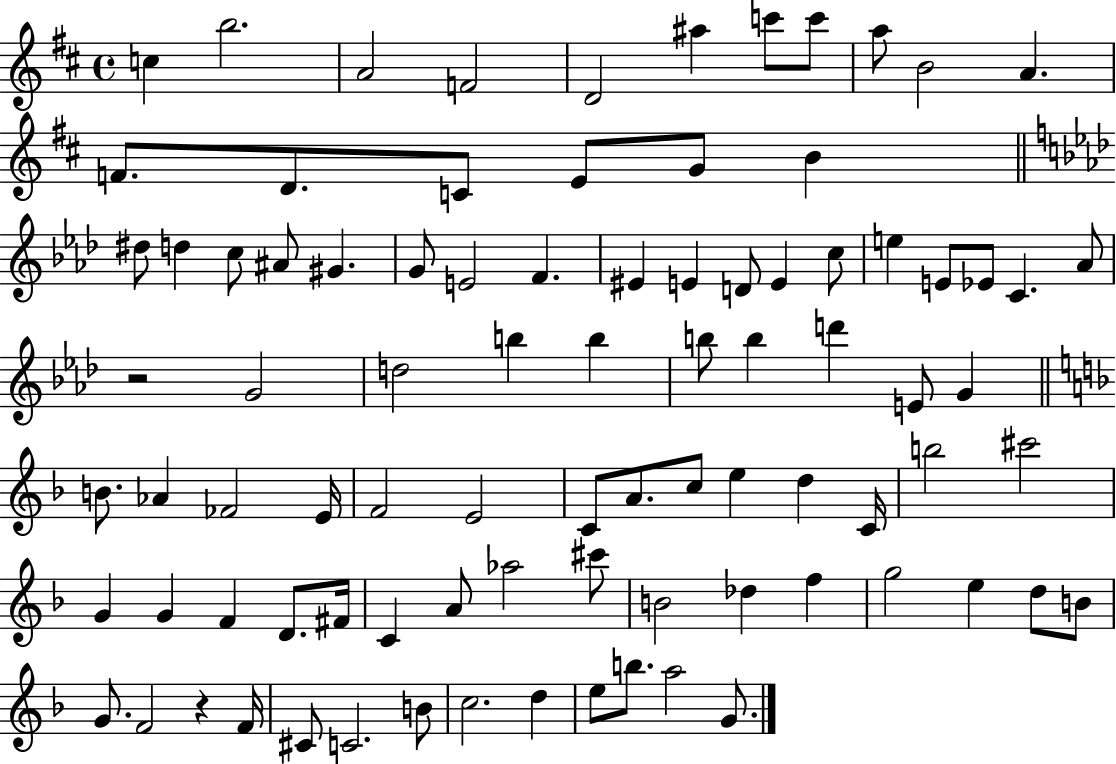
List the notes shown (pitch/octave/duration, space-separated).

C5/q B5/h. A4/h F4/h D4/h A#5/q C6/e C6/e A5/e B4/h A4/q. F4/e. D4/e. C4/e E4/e G4/e B4/q D#5/e D5/q C5/e A#4/e G#4/q. G4/e E4/h F4/q. E#4/q E4/q D4/e E4/q C5/e E5/q E4/e Eb4/e C4/q. Ab4/e R/h G4/h D5/h B5/q B5/q B5/e B5/q D6/q E4/e G4/q B4/e. Ab4/q Fb4/h E4/s F4/h E4/h C4/e A4/e. C5/e E5/q D5/q C4/s B5/h C#6/h G4/q G4/q F4/q D4/e. F#4/s C4/q A4/e Ab5/h C#6/e B4/h Db5/q F5/q G5/h E5/q D5/e B4/e G4/e. F4/h R/q F4/s C#4/e C4/h. B4/e C5/h. D5/q E5/e B5/e. A5/h G4/e.